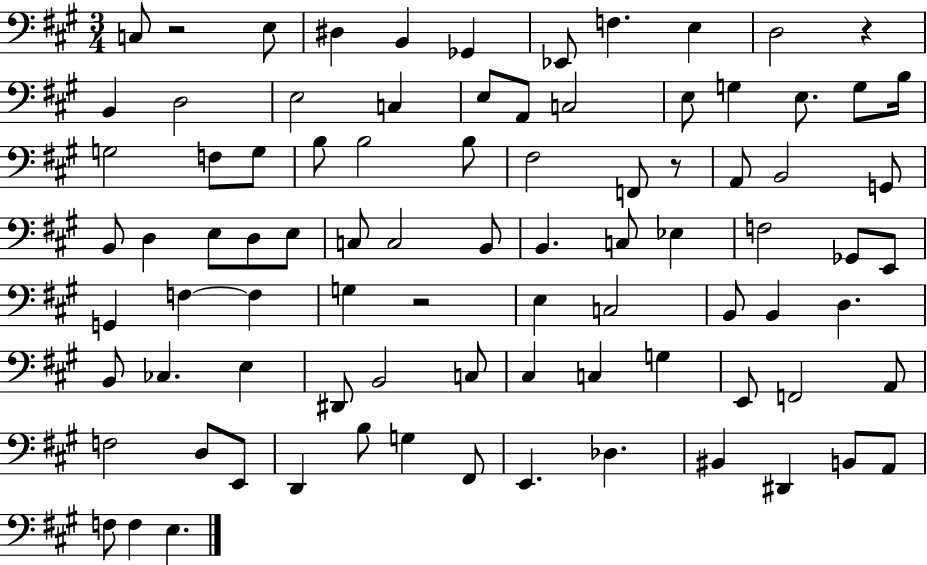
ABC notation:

X:1
T:
M:3/4
L:1/8
K:A clef=bass
=C, z4 E, | ^D,2 B,,2 _G,,2 | _E,, =F,3 =E,2 | D,4 z2 |
B,,2 D,4 | E,4 =C,2 | E, A,, =C,4 | E, =G,2 E,3/2 =G, B,/2 |
=G,4 =F, =G, | B, B,4 B, | F,4 =F,, z | A,, B,,4 =G,, |
B,, D,2 E, D, E, | =C, =C,4 B,, | B,,3 =C, _E,2 | =F,4 _G,, E,, |
=G,,2 =F,2- =F,2 | =G,2 z4 | E,2 =C,4 | B,, B,,2 D,3 |
B,, _C,3 E,2 | ^D,, B,,4 =C, | C,2 =C,2 =G,2 | E,, =F,,4 A,, |
=F,4 D, E,, | D,,2 B, =G,2 F,, | E,,3 _D,3 | ^B,,2 ^D,,2 =B,, A,, |
=F, =F,2 E,3 |]